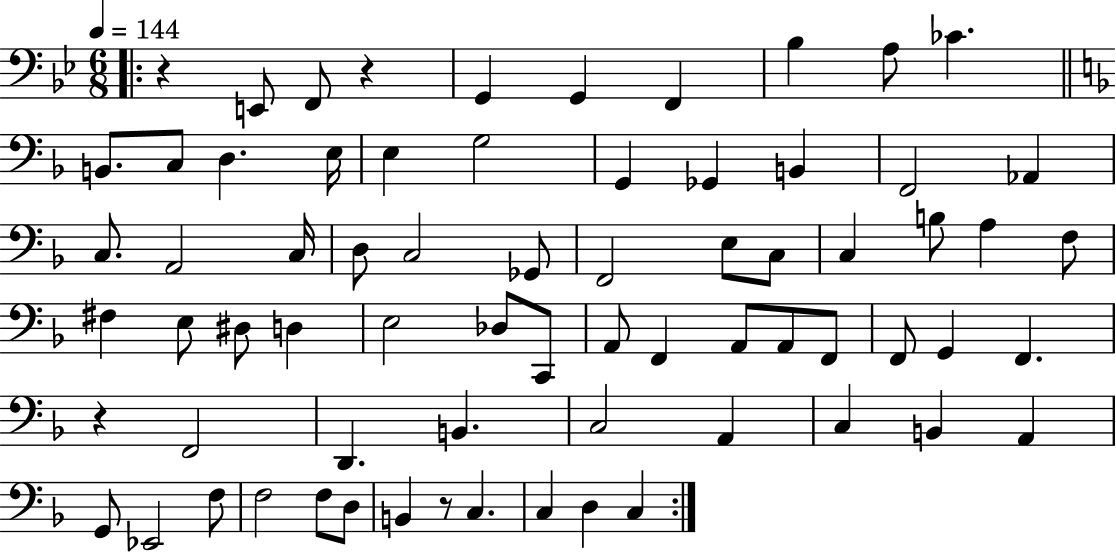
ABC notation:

X:1
T:
M:6/8
L:1/8
Q:1/4=144
K:Bb clef=bass
|: z2 =E,, F,, z2 | G,,2 G,,2 F,,2 | B,2 A, _C3 ||
K:F clef=bass
=B,,3/2 C, D,3 E,/2 | E,2 G,4 | G,,2 _G,,2 =B,,2 | F,,4 _A,,2 |
C,3/2 A,,4 C,/2 | D, C,4 _G,, | F,,4 E, C, | C,2 =B, A,2 F, |
^F,2 E, ^D, =D,2 | E,4 _D, C,, | A,, F,,2 A,, A,, F,, | F,, G,,2 F,,3 |
z2 F,,4 | D,,3 =B,,3 | C,4 A,,2 | C,2 =B,,2 A,,2 |
G,, _E,,4 F, | F,4 F, D, | =B,,2 z C,3 | C,2 D,2 C,2 :|